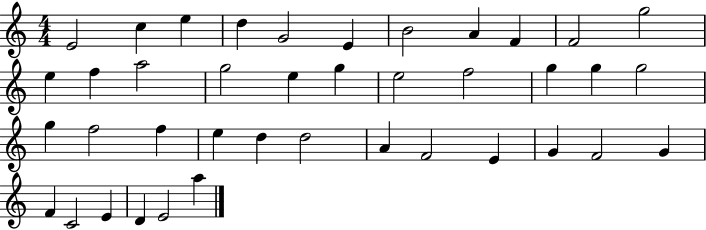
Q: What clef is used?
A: treble